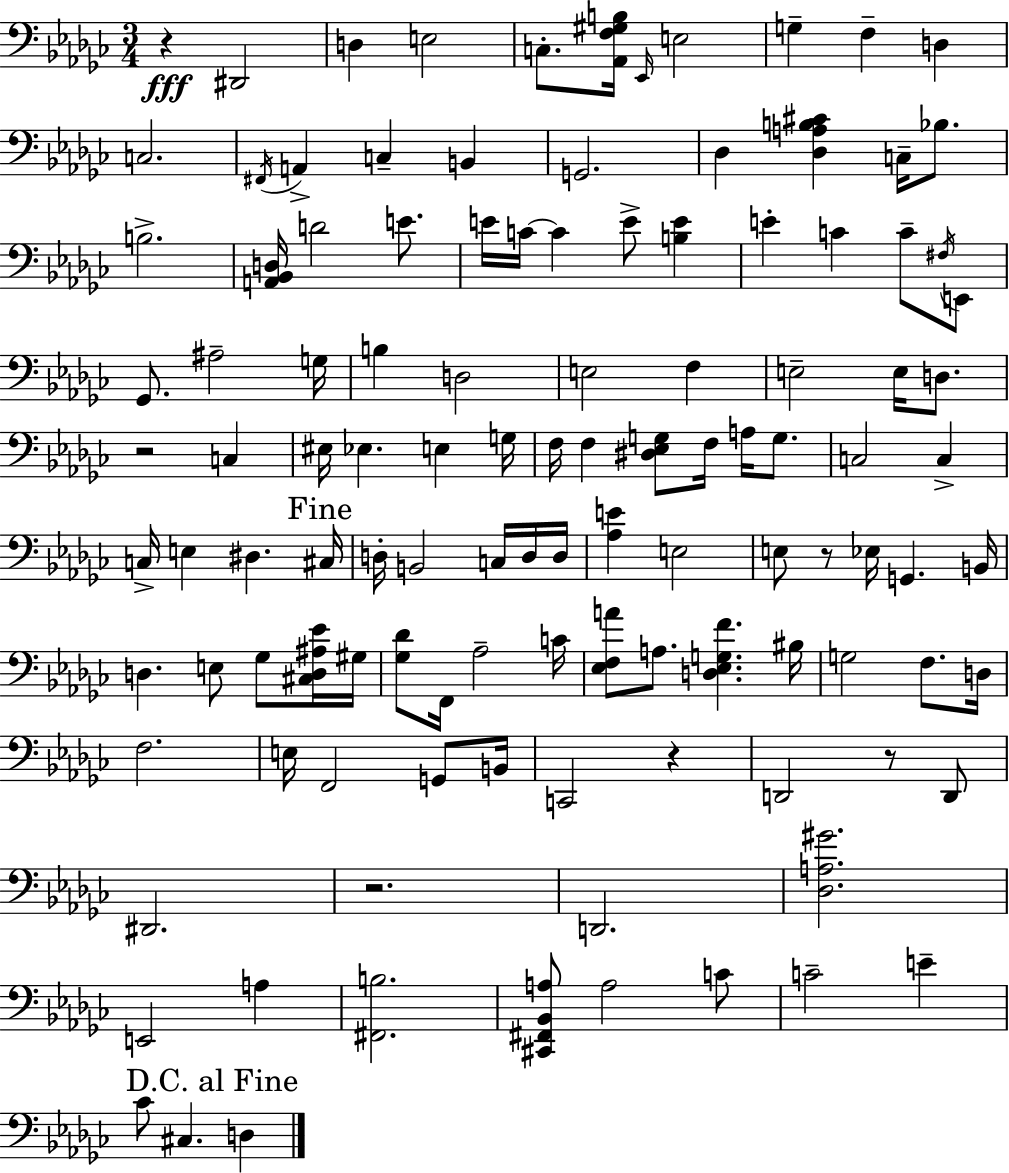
X:1
T:
M:3/4
L:1/8
K:Ebm clef=bass
!fff!z2 ^D,,4 | =D,2 =E,4 | .=C,3/2 [A,,F,^G,=B,]/2 {E,,/2} =E,4 | !tenuto!=G,2 !tenuto!F,2 =D,2 |
=C,6 | {/^F,,/2} !accent!=A,,2 !tenuto!=C,2 =B,,2 | =G,,6 | D,2 [D,=A,=B,^C]2 !tenuto!=C,/2 _B,3/2 |
!accent!=B,6 | [=A,,B,,=D,]/2 =D4 =E3/2 | =E/2 =C/2- =C2 !accent!=E [=B,=E]2 | .=E2 =C2 !tenuto!=C {/^F,/2} =E,, |
G,,3/2 !tenuto!^A,4 =G,/2 | =B,2 =D,4 | =E,4 F,2 | !tenuto!=E,4 =E,/2 =D,3/2 |
z4 =C,2 | ^E,/2 _E,3 =E,2 =G,/2 | F,/2 F,2 [^D,E,=G,] F,/2 =A,/2 =G,3/2 | =C,4 !accent!=C,2 |
!accent!=C,/2 =E,2 ^D,3 ^C,/2 "^Fine"| .=D,/2 =B,,4 =C,/2 =D,/2 =D,/2 | [A,=E]2 =E,4 | =E, z _E,/2 =G,,3 =B,,/2 |
=D,3 =E, G, [^C,=D,^A,_E]/2 ^G,/2 | [G,D] F,,/2 !tenuto!A,4 =C/2 | [E,F,=A] =A,3/2 [=D,E,=G,F]3 ^B,/2 | =G,4 F,3/2 =D,/2 |
F,6 | =E,/2 F,,4 =G,, =B,,/2 | =C,,4 z2 | =D,,4 z =D,, |
^D,,6 | z6 | =D,,6 | [D,=A,^G]6 |
=E,,4 =A,2 | [^F,,=B,]6 | [^C,,^F,,B,,=A,] =A,4 =C | !tenuto!=C4 !tenuto!=E2 |
C ^C,3 =D,2 "^D.C. al Fine"|]